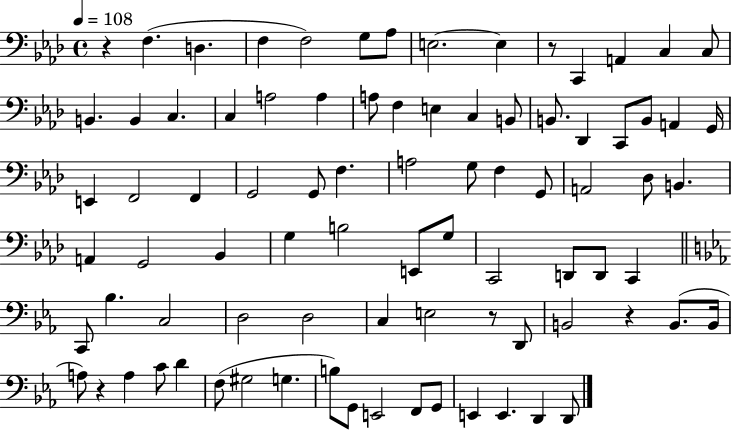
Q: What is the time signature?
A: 4/4